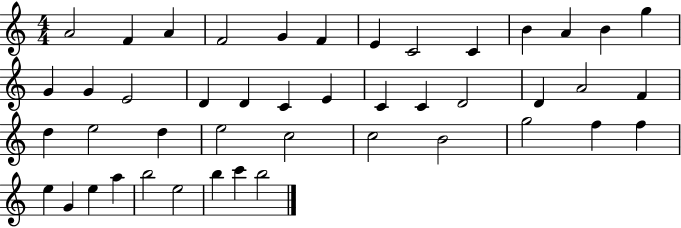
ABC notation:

X:1
T:
M:4/4
L:1/8
K:C
A4 F2 A2 | F4 G2 F2 | E2 C4 C2 | B2 A2 B2 g2 |
G2 G2 E4 | D2 D2 C2 E2 | C2 C2 D4 | D2 A4 F2 |
d2 e4 d2 | e4 c4 | c4 B4 | g4 f2 f2 |
e2 G2 e2 a2 | b4 e4 | b2 c'2 b4 |]